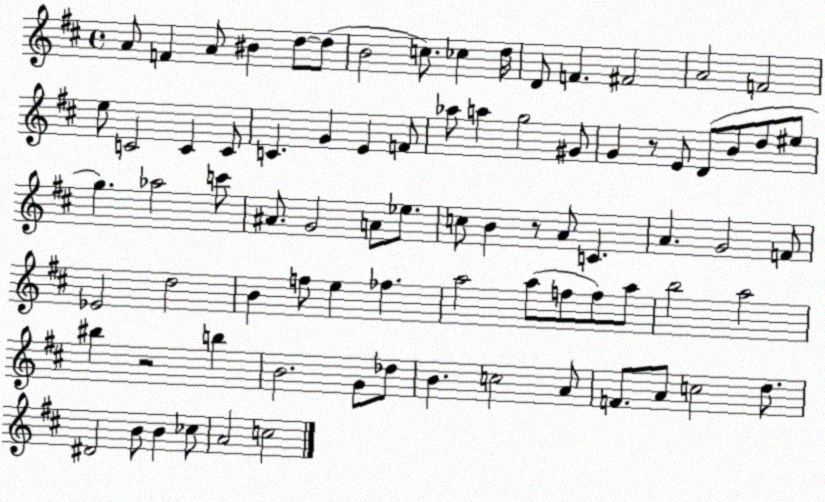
X:1
T:
M:C
L:1/8
K:D
A =F2 A ^B2 d- (d | B4 =c3/2) _c2 d/2 | D =F3 ^F4 | A4 =F4 |
e =C4 =C2 =C | =C3 G2 E2 =F | _a =a2 g4 ^G | G2 z E (D B d ^e |
g3) _a4 =c' | ^A3/2 G4 =A _e3/2 | =c B2 z A =C3 | A3 G4 =F |
_E4 d4 | B2 =f e2 _f3 | a4 (a =f =f) a | b4 a4 |
^b2 z4 =b2 | B6 G _d | B3 =c4 A | =F3/2 A =c4 d3/2 |
^D4 B B2 _c | A4 =c4 |]